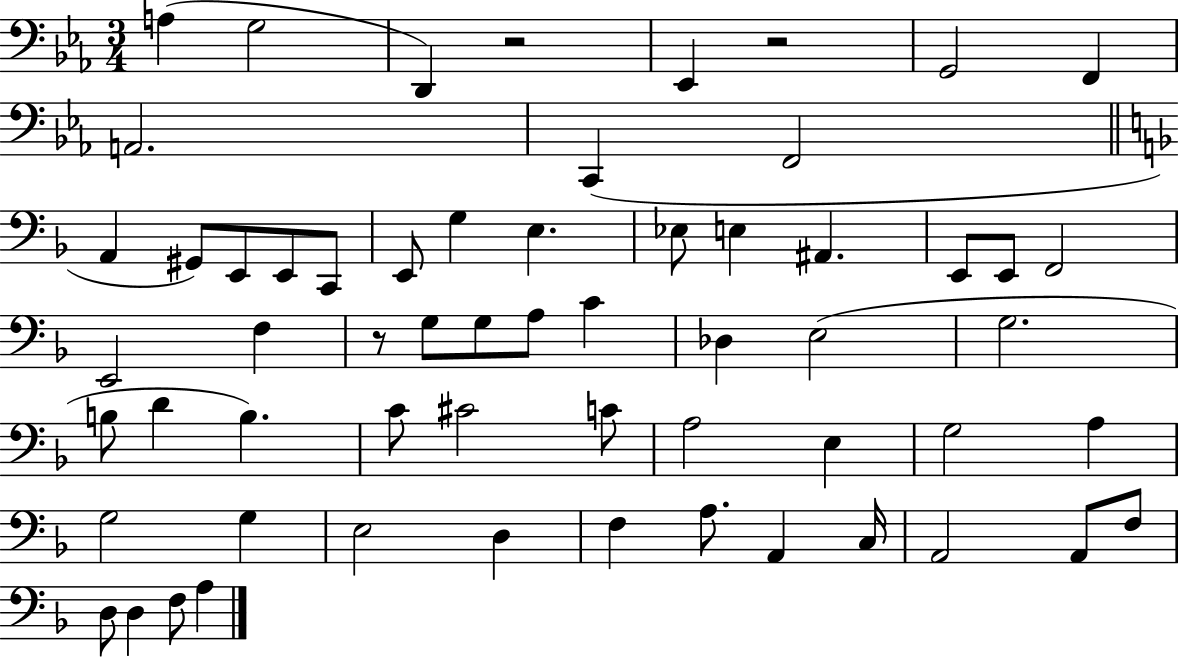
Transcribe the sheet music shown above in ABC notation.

X:1
T:
M:3/4
L:1/8
K:Eb clef=bass
(=A,2 G,4 | D,,2) z4 | E,,2 z4 | G,,4 F,,2 |
=A,,6 | (C,,2 F,,4 ||
K:F clef=bass
A,,2 ^G,,) E,, E,, C,, | E,, G,2 E,3 | _E, =E,2 ^A,,3 | E,, E,, F,,4 |
E,,4 F,2 | z G, G, A, C2 | _D,2 (E,4 | G,6 |
=B, D2 =B,3) | C ^C4 =C | A,4 E,2 | G,4 A,2 |
G,4 G,2 | E,4 D,2 | F,2 A,3/2 A,,2 C,/2 | A,,4 A,, F, |
D, D,2 F, A,2 |]